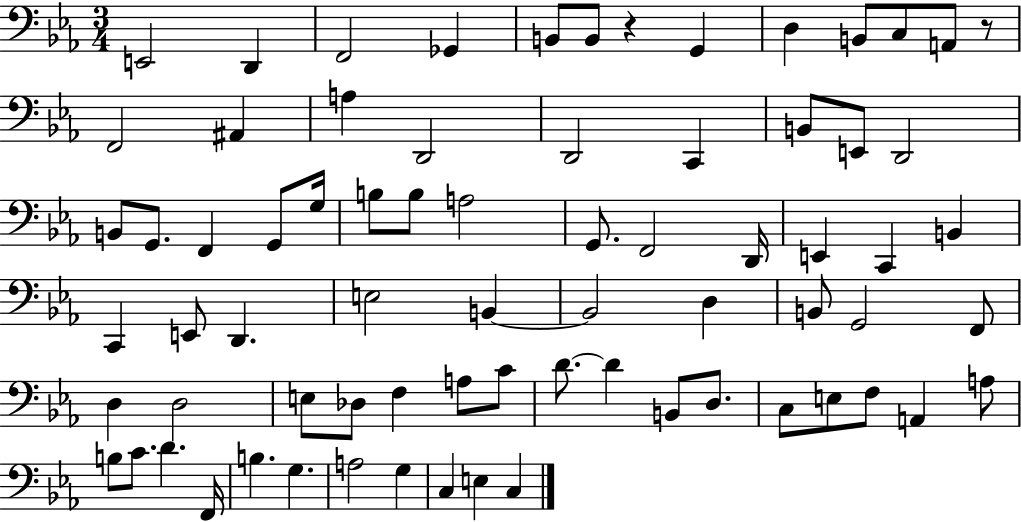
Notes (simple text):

E2/h D2/q F2/h Gb2/q B2/e B2/e R/q G2/q D3/q B2/e C3/e A2/e R/e F2/h A#2/q A3/q D2/h D2/h C2/q B2/e E2/e D2/h B2/e G2/e. F2/q G2/e G3/s B3/e B3/e A3/h G2/e. F2/h D2/s E2/q C2/q B2/q C2/q E2/e D2/q. E3/h B2/q B2/h D3/q B2/e G2/h F2/e D3/q D3/h E3/e Db3/e F3/q A3/e C4/e D4/e. D4/q B2/e D3/e. C3/e E3/e F3/e A2/q A3/e B3/e C4/e. D4/q. F2/s B3/q. G3/q. A3/h G3/q C3/q E3/q C3/q